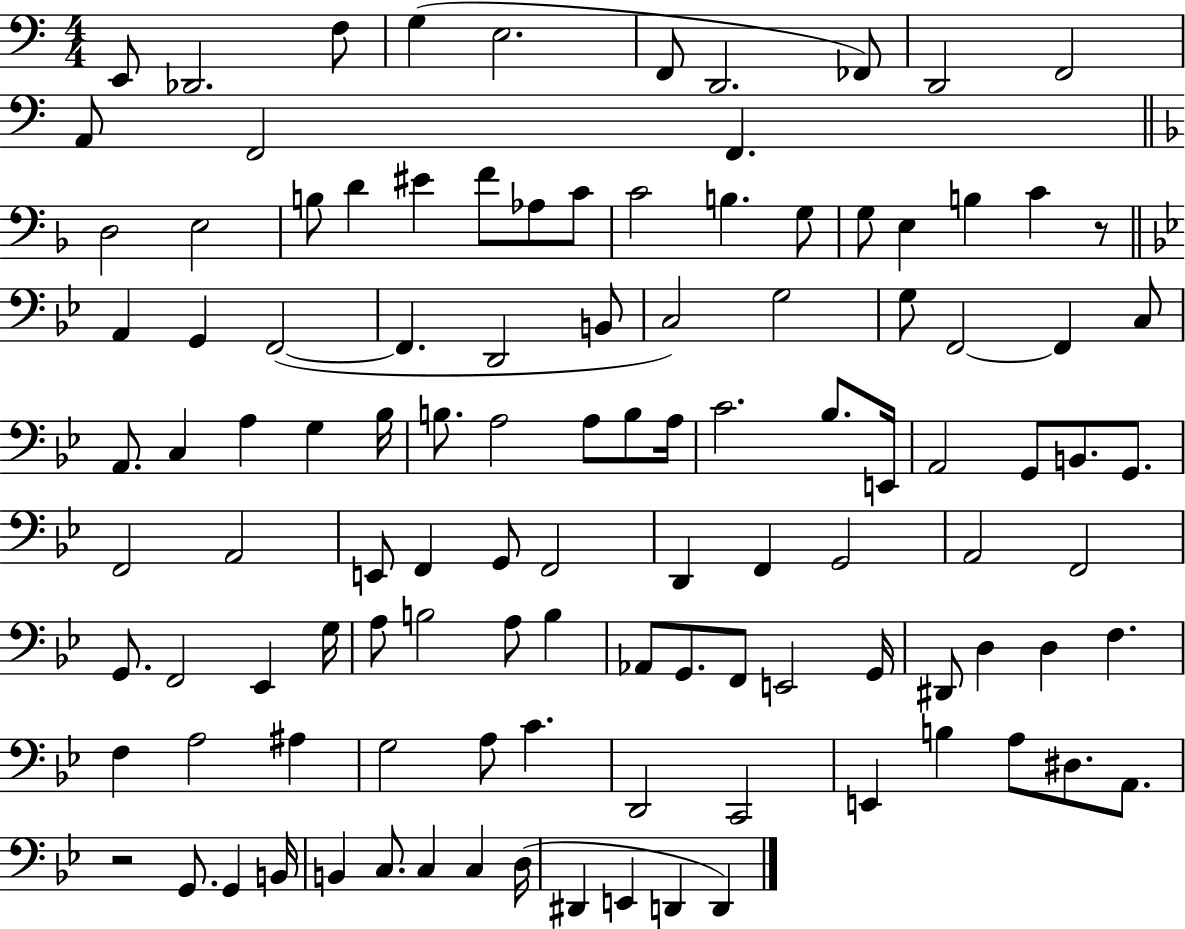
{
  \clef bass
  \numericTimeSignature
  \time 4/4
  \key c \major
  e,8 des,2. f8 | g4( e2. | f,8 d,2. fes,8) | d,2 f,2 | \break a,8 f,2 f,4. | \bar "||" \break \key d \minor d2 e2 | b8 d'4 eis'4 f'8 aes8 c'8 | c'2 b4. g8 | g8 e4 b4 c'4 r8 | \break \bar "||" \break \key g \minor a,4 g,4 f,2~( | f,4. d,2 b,8 | c2) g2 | g8 f,2~ f,4 c8 | \break a,8. c4 a4 g4 bes16 | b8. a2 a8 b8 a16 | c'2. bes8. e,16 | a,2 g,8 b,8. g,8. | \break f,2 a,2 | e,8 f,4 g,8 f,2 | d,4 f,4 g,2 | a,2 f,2 | \break g,8. f,2 ees,4 g16 | a8 b2 a8 b4 | aes,8 g,8. f,8 e,2 g,16 | dis,8 d4 d4 f4. | \break f4 a2 ais4 | g2 a8 c'4. | d,2 c,2 | e,4 b4 a8 dis8. a,8. | \break r2 g,8. g,4 b,16 | b,4 c8. c4 c4 d16( | dis,4 e,4 d,4 d,4) | \bar "|."
}